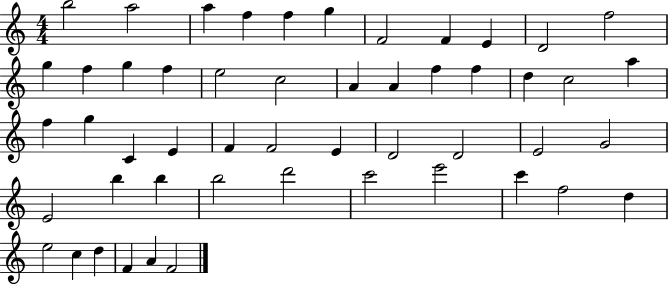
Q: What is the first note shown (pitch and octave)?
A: B5